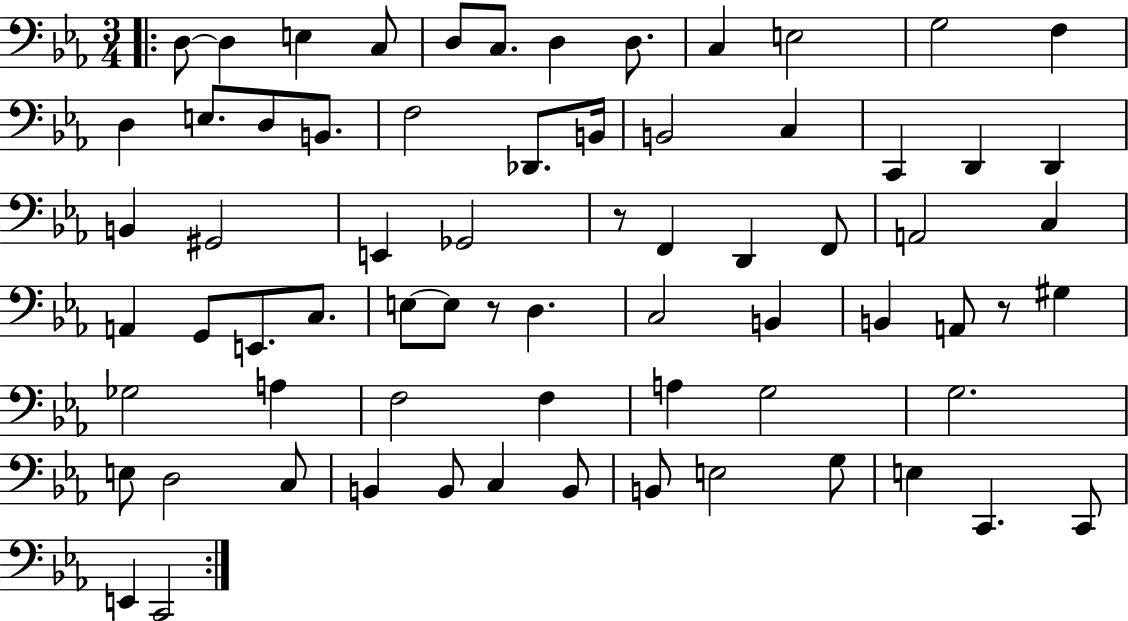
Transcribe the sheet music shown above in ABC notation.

X:1
T:
M:3/4
L:1/8
K:Eb clef=bass
|: D,- D,2 =E,2 C, | D, C,3/2 D,2 D,3/2 | C,2 =E,4 | G,4 F,2 |
D,2 =E,3/2 D, =B,,3/2 | F,4 _D,,3/2 =B,,/2 | =B,,4 C,2 | C,,2 D,,2 D,,2 |
=B,,2 ^G,,4 | =E,,2 _G,,4 | z F,,2 D,,2 F,, | =A,,4 C,2 |
=A,,2 G,, =E,,3/2 C,3/2 | =E,- =E, z D,3 | C,4 =B,,2 | =B,,2 =A,, z ^G,2 |
_G,4 =A,2 | F,4 F,2 | =A,2 G,4 | G,6 |
=E, D,4 C, | =B,,2 =B,, C,2 =B,, | =B,, =E,4 G, | =E,2 C,,3 C,, |
=E,,2 C,,4 :|